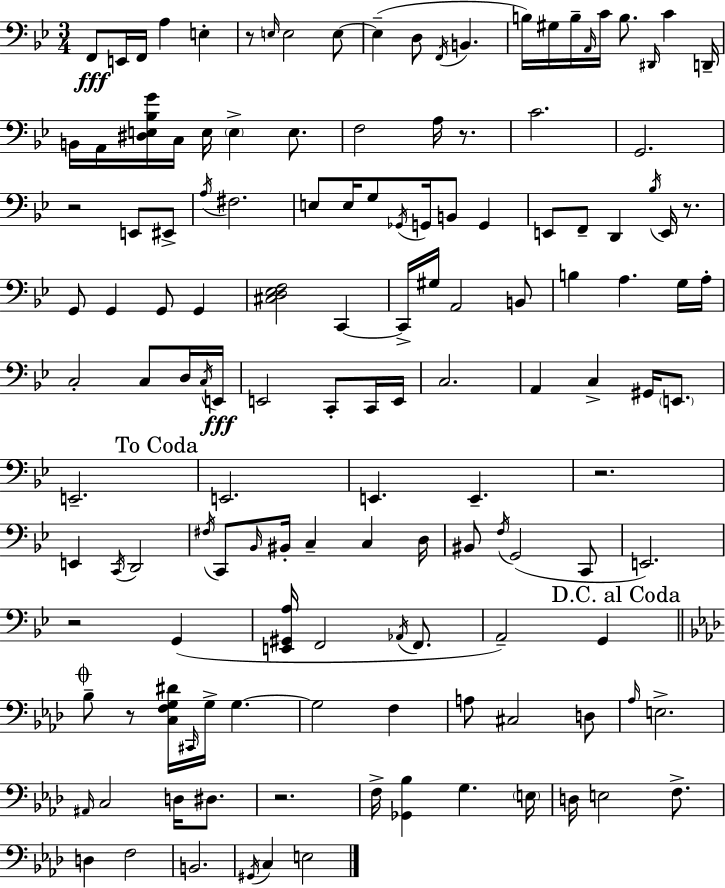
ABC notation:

X:1
T:
M:3/4
L:1/8
K:Gm clef=bass
!fff!F,, =E,,/2 F,,/2 A,2 .=E,2 | z {=E,/2} =E,4 =E,- | (!tenuto!=E,2 D, {/F,,/2} =B,,3 | =B,/2) ^G,/2 !tenuto!=B,/2 {A,,/2} C/2 =B,3/2 {^D,,/2} C2 !tenuto!=D,,/2 |
=B,,/2 A,,/2 [^D,=E,_B,G]/2 C,/2 =E,/2 !accent!=E,2 =E,3/2 | F,4 A,/2 z3/2 | C6 | G,,6 |
z4 =E,, !accent!^E,, | {/A,/2} ^F,6 | =E, =E,/2 G, {/_G,,/2} =G,,/2 =B,, =G,,2 | =E,, !tenuto!F,, D,,2 {/B,/2} =E,,/2 z3/2 |
G,, G,,2 G,, G,,2 | [^C,D,E,F,]4 =C,,2- | !accent!C,,/2 ^G,/2 A,,4 =B,, | =B,2 A,3 G,/2 .A,/2 |
.C,4 C, D,/2 {/C,/2} !fff!=E,,/2 | =E,,4 .C,, C,,/2 =E,,/2 | C,6 | A,,2 !accent!C,2 ^G,,/2 =E,,3/2 |
!tenuto!=E,,6 "^To Coda"| =E,,6 | =E,,3 !tenuto!=E,,3 | z6 |
=E,,2 {/C,,/2} D,,4 | {/^F,/2} C,, {B,,/2} .^B,,/2 !tenuto!C,2 C,2 D,/2 | ^B,, {/F,/2} (G,,4 C,, | =E,,6) |
z4 (G,,2 | [=E,,^G,,A,]/2 F,,4 {/_A,,/2} F,,3/2 | !tenuto!A,,4) G,,2 "^D.C. al Coda"||
K:Fm clef=bass
!coda!!tenuto!B, z [C,F,G,^D]/2 {^C,,/2} !accent!G,/2 G,3- | G,4 F,2 | =A, ^C,4 =D, | {A,/2} !accent!=E,6 |
{^A,,/2} C,4 =D,/2 ^D,3/2 | z6 | !accent!F,/2 [_G,,B,]2 =G,3 =E,/2 | =D,/2 =E,4 !accent!F,3/2 |
=D,2 F,4 | =B,,6 | {/^G,,/2} C,2 =E,4 |]